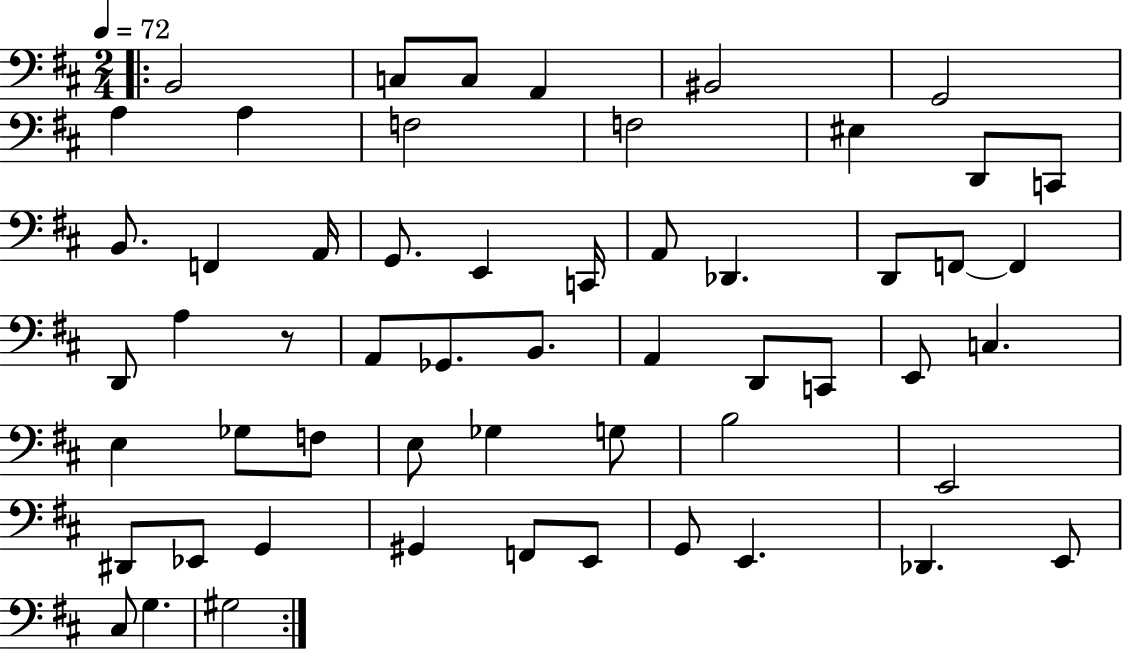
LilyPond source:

{
  \clef bass
  \numericTimeSignature
  \time 2/4
  \key d \major
  \tempo 4 = 72
  \repeat volta 2 { \bar ".|:" b,2 | c8 c8 a,4 | bis,2 | g,2 | \break a4 a4 | f2 | f2 | eis4 d,8 c,8 | \break b,8. f,4 a,16 | g,8. e,4 c,16 | a,8 des,4. | d,8 f,8~ f,4 | \break d,8 a4 r8 | a,8 ges,8. b,8. | a,4 d,8 c,8 | e,8 c4. | \break e4 ges8 f8 | e8 ges4 g8 | b2 | e,2 | \break dis,8 ees,8 g,4 | gis,4 f,8 e,8 | g,8 e,4. | des,4. e,8 | \break cis8 g4. | gis2 | }
}